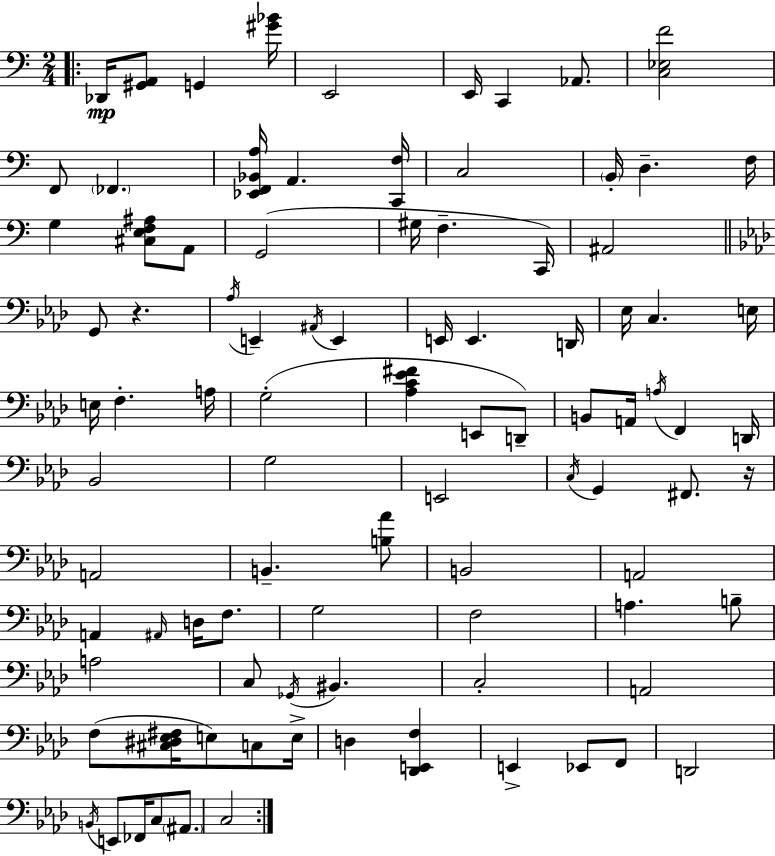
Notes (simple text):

Db2/s [G#2,A2]/e G2/q [G#4,Bb4]/s E2/h E2/s C2/q Ab2/e. [C3,Eb3,F4]/h F2/e Fb2/q. [Eb2,F2,Bb2,A3]/s A2/q. [C2,F3]/s C3/h B2/s D3/q. F3/s G3/q [C#3,E3,F3,A#3]/e A2/e G2/h G#3/s F3/q. C2/s A#2/h G2/e R/q. {Ab3/s} E2/q {A#2/s} E2/q E2/s E2/q. D2/s Eb3/s C3/q. E3/s E3/s F3/q. A3/s G3/h [Ab3,C4,Eb4,F#4]/q E2/e D2/e B2/e A2/s {A3/s} F2/q D2/s Bb2/h G3/h E2/h {C3/s} G2/q F#2/e. R/s A2/h B2/q. [B3,Ab4]/e B2/h A2/h A2/q {A#2/s} D3/s F3/e. G3/h F3/h A3/q. B3/e A3/h C3/e {Gb2/s} B#2/q. C3/h A2/h F3/e [C#3,D#3,Eb3,F#3]/s E3/e C3/e E3/s D3/q [Db2,E2,F3]/q E2/q Eb2/e F2/e D2/h {B2/s} E2/e Fb2/s C3/e A#2/e. C3/h